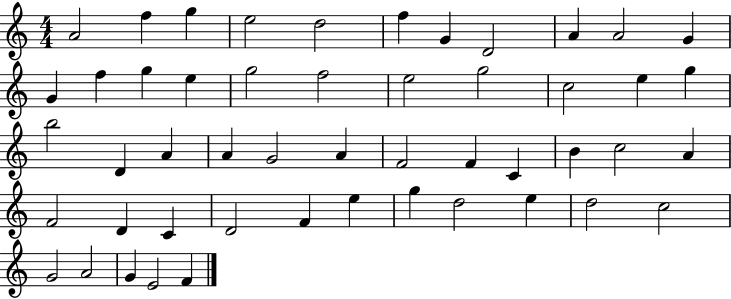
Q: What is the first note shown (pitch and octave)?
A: A4